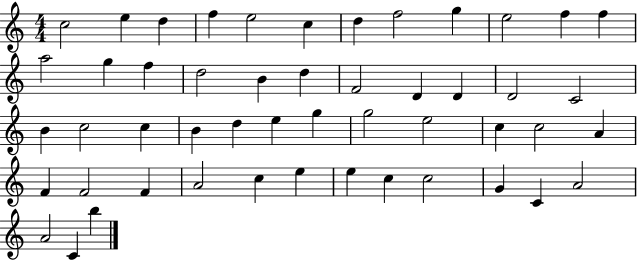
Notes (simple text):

C5/h E5/q D5/q F5/q E5/h C5/q D5/q F5/h G5/q E5/h F5/q F5/q A5/h G5/q F5/q D5/h B4/q D5/q F4/h D4/q D4/q D4/h C4/h B4/q C5/h C5/q B4/q D5/q E5/q G5/q G5/h E5/h C5/q C5/h A4/q F4/q F4/h F4/q A4/h C5/q E5/q E5/q C5/q C5/h G4/q C4/q A4/h A4/h C4/q B5/q